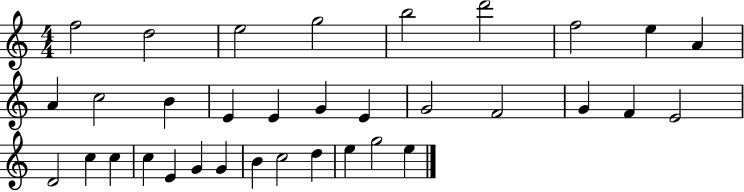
{
  \clef treble
  \numericTimeSignature
  \time 4/4
  \key c \major
  f''2 d''2 | e''2 g''2 | b''2 d'''2 | f''2 e''4 a'4 | \break a'4 c''2 b'4 | e'4 e'4 g'4 e'4 | g'2 f'2 | g'4 f'4 e'2 | \break d'2 c''4 c''4 | c''4 e'4 g'4 g'4 | b'4 c''2 d''4 | e''4 g''2 e''4 | \break \bar "|."
}